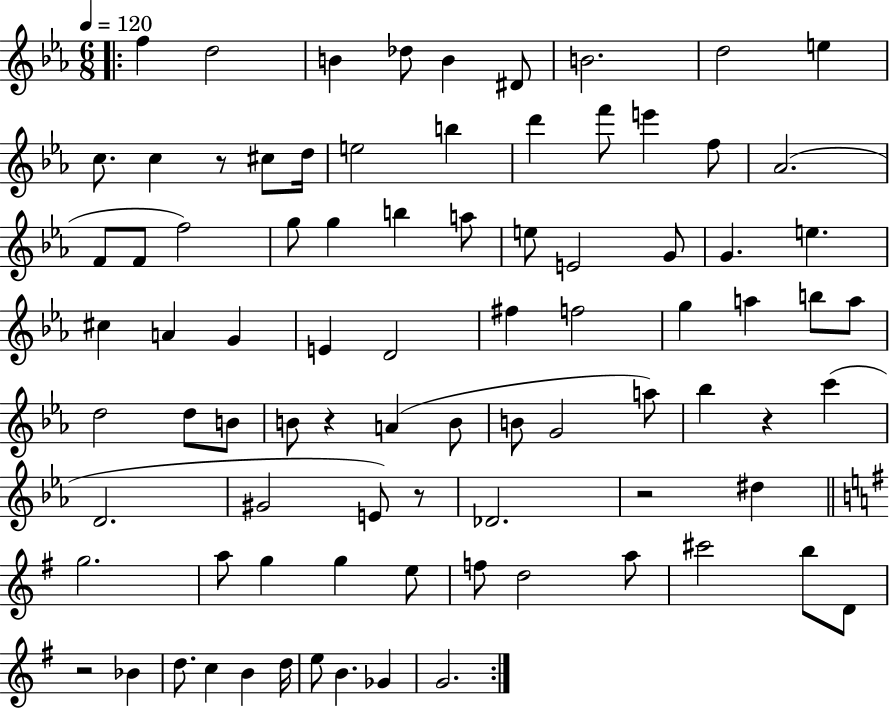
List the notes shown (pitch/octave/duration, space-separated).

F5/q D5/h B4/q Db5/e B4/q D#4/e B4/h. D5/h E5/q C5/e. C5/q R/e C#5/e D5/s E5/h B5/q D6/q F6/e E6/q F5/e Ab4/h. F4/e F4/e F5/h G5/e G5/q B5/q A5/e E5/e E4/h G4/e G4/q. E5/q. C#5/q A4/q G4/q E4/q D4/h F#5/q F5/h G5/q A5/q B5/e A5/e D5/h D5/e B4/e B4/e R/q A4/q B4/e B4/e G4/h A5/e Bb5/q R/q C6/q D4/h. G#4/h E4/e R/e Db4/h. R/h D#5/q G5/h. A5/e G5/q G5/q E5/e F5/e D5/h A5/e C#6/h B5/e D4/e R/h Bb4/q D5/e. C5/q B4/q D5/s E5/e B4/q. Gb4/q G4/h.